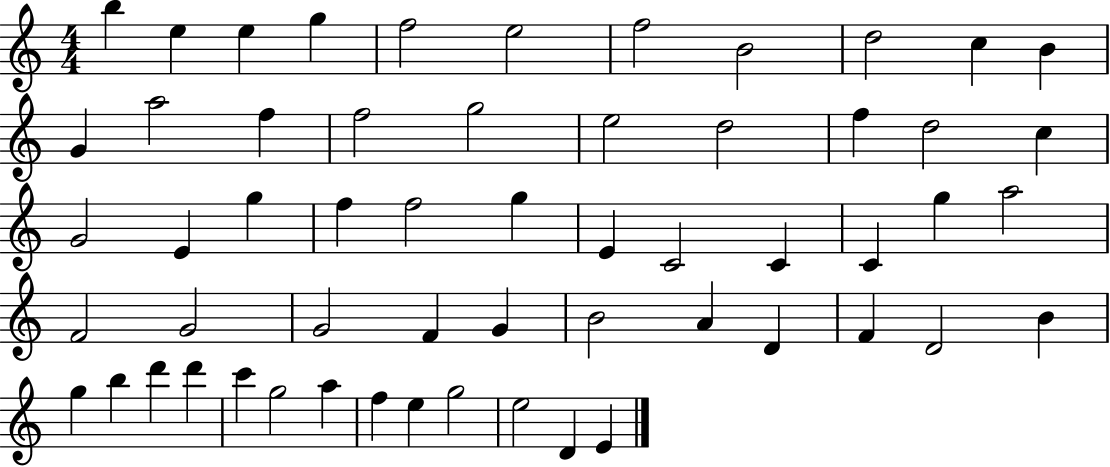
X:1
T:
M:4/4
L:1/8
K:C
b2 e2 e2 g2 | f4 e4 | f4 B4 | d4 c2 B2 |
G2 a4 f2 | f4 g4 | e4 d4 | f2 d4 c2 |
G4 E2 g2 | f2 f4 g2 | E2 C4 C2 | C2 g2 a4 |
F4 G4 | G4 F2 G2 | B4 A2 D2 | F2 D4 B2 |
g2 b2 d'2 d'2 | c'2 g4 a2 | f2 e2 g4 | e4 D2 E2 |]